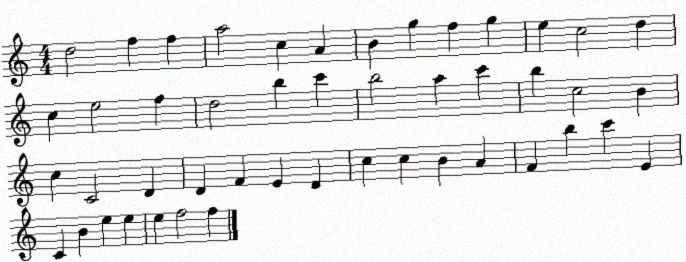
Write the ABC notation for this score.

X:1
T:
M:4/4
L:1/8
K:C
d4 f2 f2 | a4 c2 A2 | B2 g2 f2 g2 | e2 c4 d2 |
c2 e4 f2 | d4 b2 c'2 | b4 a2 c'2 | b2 c4 B2 |
c2 C4 D2 | D2 F2 E2 D2 | c2 c2 B2 A2 | F2 b2 c'2 E2 |
C2 B2 e2 e2 | e2 f4 f2 |]